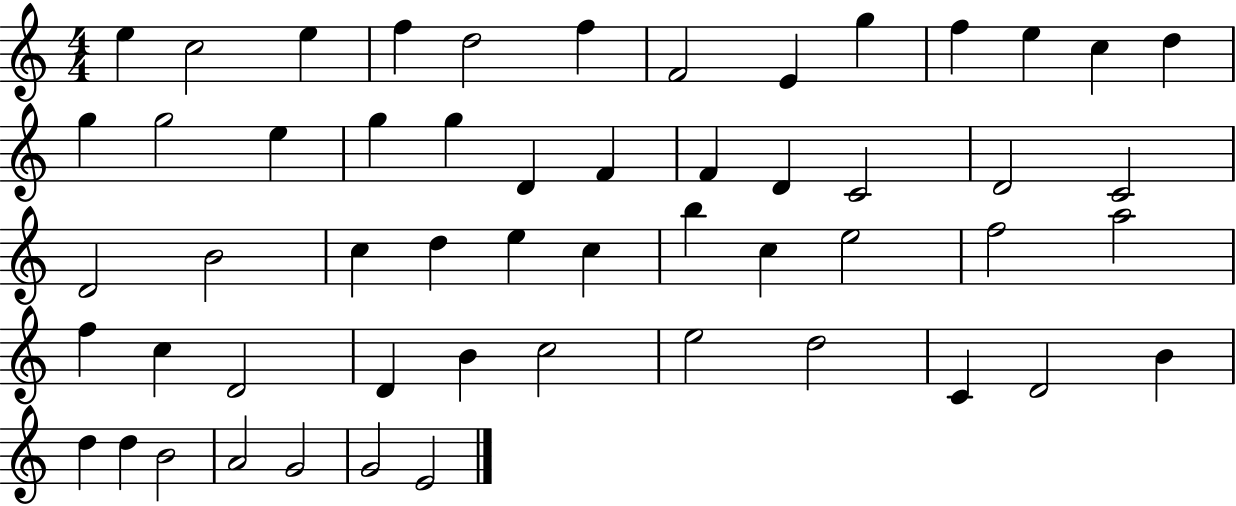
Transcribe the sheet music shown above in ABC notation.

X:1
T:
M:4/4
L:1/8
K:C
e2 c4 e2 | f2 d4 f2 | F4 E2 g2 | f2 e2 c2 d2 |
g2 g4 e2 | g2 g2 D2 F2 | F2 D2 C4 | D4 C4 |
D4 B4 | c2 d2 e2 c2 | b2 c2 e4 | f4 a4 |
f2 c2 D4 | D2 B2 c4 | e4 d4 | C2 D4 B2 |
d2 d2 B4 | A4 G4 | G4 E4 |]